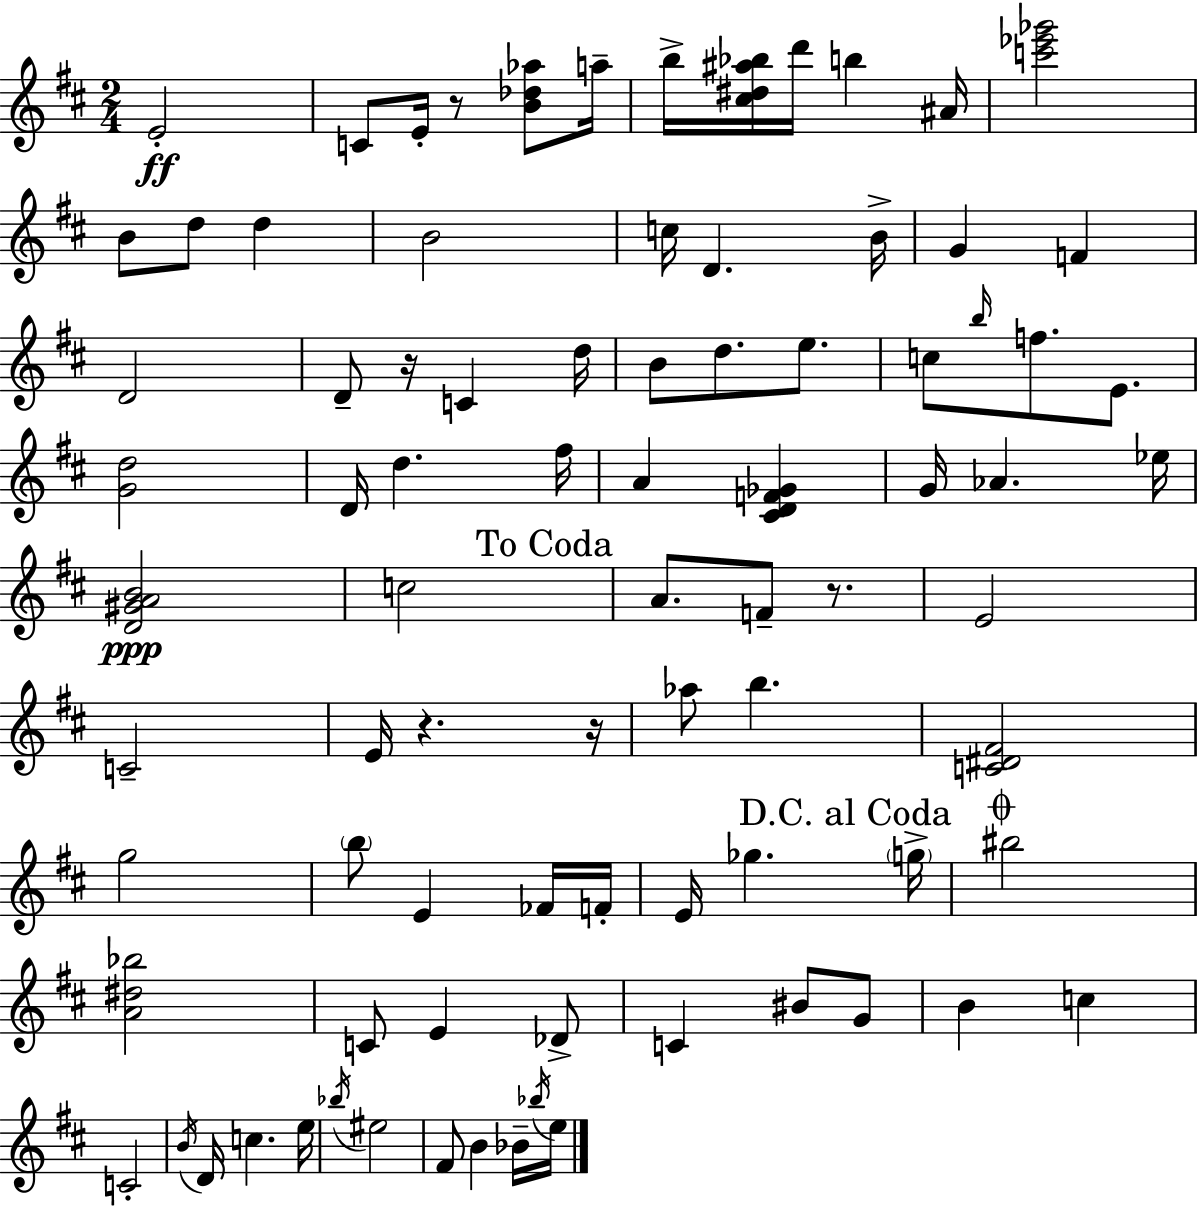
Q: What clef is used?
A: treble